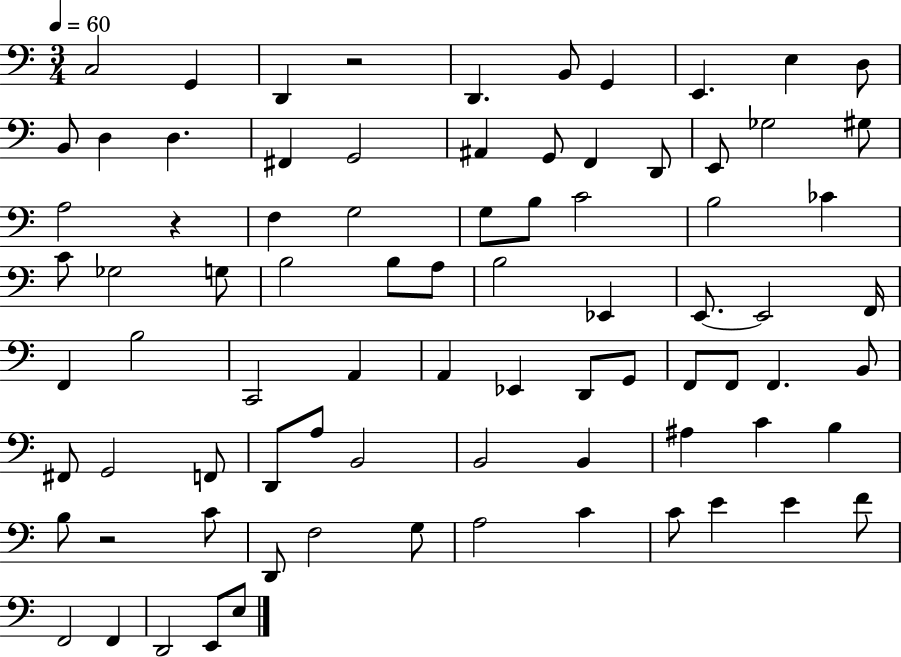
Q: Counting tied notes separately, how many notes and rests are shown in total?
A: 82